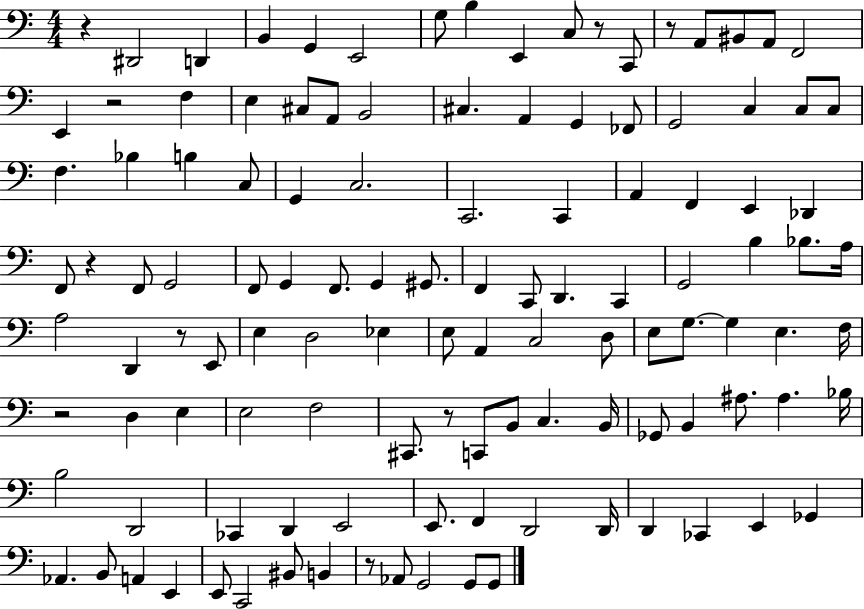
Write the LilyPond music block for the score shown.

{
  \clef bass
  \numericTimeSignature
  \time 4/4
  \key c \major
  r4 dis,2 d,4 | b,4 g,4 e,2 | g8 b4 e,4 c8 r8 c,8 | r8 a,8 bis,8 a,8 f,2 | \break e,4 r2 f4 | e4 cis8 a,8 b,2 | cis4. a,4 g,4 fes,8 | g,2 c4 c8 c8 | \break f4. bes4 b4 c8 | g,4 c2. | c,2. c,4 | a,4 f,4 e,4 des,4 | \break f,8 r4 f,8 g,2 | f,8 g,4 f,8. g,4 gis,8. | f,4 c,8 d,4. c,4 | g,2 b4 bes8. a16 | \break a2 d,4 r8 e,8 | e4 d2 ees4 | e8 a,4 c2 d8 | e8 g8.~ g4 e4. f16 | \break r2 d4 e4 | e2 f2 | cis,8. r8 c,8 b,8 c4. b,16 | ges,8 b,4 ais8. ais4. bes16 | \break b2 d,2 | ces,4 d,4 e,2 | e,8. f,4 d,2 d,16 | d,4 ces,4 e,4 ges,4 | \break aes,4. b,8 a,4 e,4 | e,8 c,2 bis,8 b,4 | r8 aes,8 g,2 g,8 g,8 | \bar "|."
}